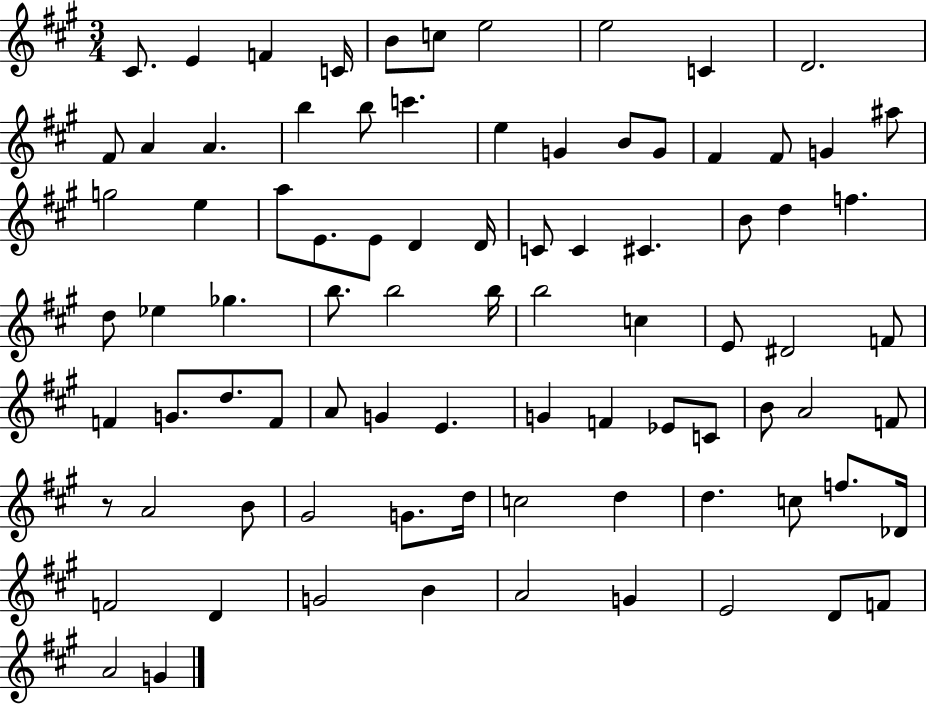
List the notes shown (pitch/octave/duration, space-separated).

C#4/e. E4/q F4/q C4/s B4/e C5/e E5/h E5/h C4/q D4/h. F#4/e A4/q A4/q. B5/q B5/e C6/q. E5/q G4/q B4/e G4/e F#4/q F#4/e G4/q A#5/e G5/h E5/q A5/e E4/e. E4/e D4/q D4/s C4/e C4/q C#4/q. B4/e D5/q F5/q. D5/e Eb5/q Gb5/q. B5/e. B5/h B5/s B5/h C5/q E4/e D#4/h F4/e F4/q G4/e. D5/e. F4/e A4/e G4/q E4/q. G4/q F4/q Eb4/e C4/e B4/e A4/h F4/e R/e A4/h B4/e G#4/h G4/e. D5/s C5/h D5/q D5/q. C5/e F5/e. Db4/s F4/h D4/q G4/h B4/q A4/h G4/q E4/h D4/e F4/e A4/h G4/q